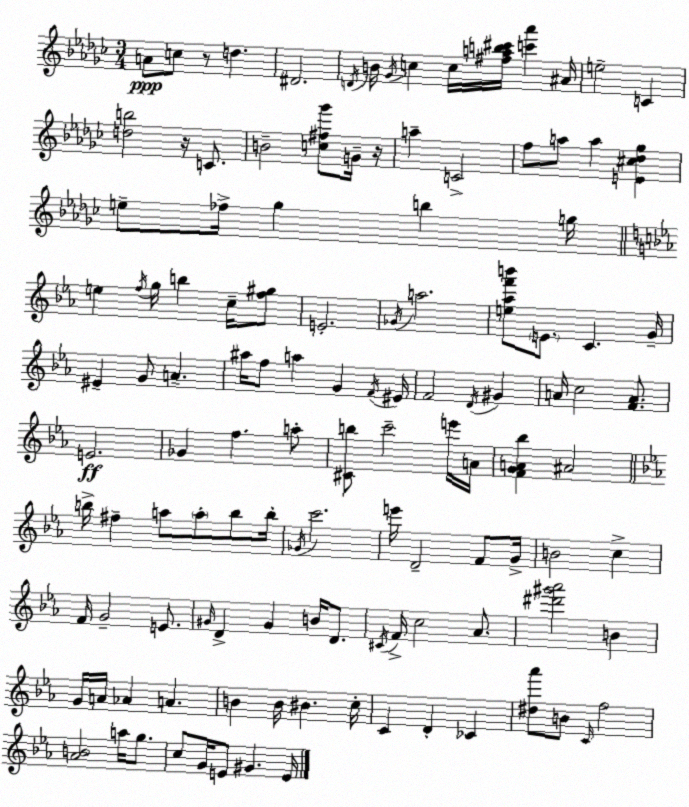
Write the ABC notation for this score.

X:1
T:
M:3/4
L:1/8
K:Ebm
!ppp!=A =c z =d3 | ^D6 | {/=D/2} =B/2 {/G/2} =c2 =c/2 [^f=a=b^c']/2 [=c'_a']2 ^A/2 | !tenuto!=e4 =C2 |
[=d=b]4 z/2 =C3/2 | !tenuto!=B4 [=c^fg'] !tenuto!=G/2 z/2 | !tenuto!=a2 !accent!=C4 | f =a =a2 [=E^cdg]2 |
!tenuto!=e !accent!_f/2 g2 =b2 =g/2 ||
K:Eb
=e2 {/f/2} g/2 =b2 !tenuto!c/2 [f^g] | .=E6 | {/_G/2} =a6 | [=eaf'=b'] =E3/2 C3 !tenuto!G/2 |
!tenuto!^E2 G !tenuto!=A3 | ^a/2 f =a2 G2 {/F/2} ^E/2 | F4 {/D/2} ^G2 | =A/2 c4 [F=A]3/2 |
!ff!=E6 | _G2 f3 .=a | [^C=b] !tenuto!=c'4 =e'/2 =A/2 | [FG=Ab]2 ^A4 ||
K:Eb
!accent!=b/2 !tenuto!^f2 =a .=a =b .=b/2 | {/_G/2} c'6 | =e'/2 !tenuto!D4 F !accent!G/2 | =B4 !accent!c2 |
F/2 !tenuto!G4 =E3/2 | {^G/2} !accent!D2 ^G2 =B/2 D3/2 | {/^C/2} !accent!F/2 =c4 A3/2 | [^d'^g'a']4 =B2 |
G/2 =A/2 _A2 =A3 | =B2 =B/2 ^B3 .c/2 | C2 .D2 _C2 | [^da'] =B {C/2} f4 |
[A=B]4 =a/2 g3/2 | c G/2 =E ^G3 =E/2 |]